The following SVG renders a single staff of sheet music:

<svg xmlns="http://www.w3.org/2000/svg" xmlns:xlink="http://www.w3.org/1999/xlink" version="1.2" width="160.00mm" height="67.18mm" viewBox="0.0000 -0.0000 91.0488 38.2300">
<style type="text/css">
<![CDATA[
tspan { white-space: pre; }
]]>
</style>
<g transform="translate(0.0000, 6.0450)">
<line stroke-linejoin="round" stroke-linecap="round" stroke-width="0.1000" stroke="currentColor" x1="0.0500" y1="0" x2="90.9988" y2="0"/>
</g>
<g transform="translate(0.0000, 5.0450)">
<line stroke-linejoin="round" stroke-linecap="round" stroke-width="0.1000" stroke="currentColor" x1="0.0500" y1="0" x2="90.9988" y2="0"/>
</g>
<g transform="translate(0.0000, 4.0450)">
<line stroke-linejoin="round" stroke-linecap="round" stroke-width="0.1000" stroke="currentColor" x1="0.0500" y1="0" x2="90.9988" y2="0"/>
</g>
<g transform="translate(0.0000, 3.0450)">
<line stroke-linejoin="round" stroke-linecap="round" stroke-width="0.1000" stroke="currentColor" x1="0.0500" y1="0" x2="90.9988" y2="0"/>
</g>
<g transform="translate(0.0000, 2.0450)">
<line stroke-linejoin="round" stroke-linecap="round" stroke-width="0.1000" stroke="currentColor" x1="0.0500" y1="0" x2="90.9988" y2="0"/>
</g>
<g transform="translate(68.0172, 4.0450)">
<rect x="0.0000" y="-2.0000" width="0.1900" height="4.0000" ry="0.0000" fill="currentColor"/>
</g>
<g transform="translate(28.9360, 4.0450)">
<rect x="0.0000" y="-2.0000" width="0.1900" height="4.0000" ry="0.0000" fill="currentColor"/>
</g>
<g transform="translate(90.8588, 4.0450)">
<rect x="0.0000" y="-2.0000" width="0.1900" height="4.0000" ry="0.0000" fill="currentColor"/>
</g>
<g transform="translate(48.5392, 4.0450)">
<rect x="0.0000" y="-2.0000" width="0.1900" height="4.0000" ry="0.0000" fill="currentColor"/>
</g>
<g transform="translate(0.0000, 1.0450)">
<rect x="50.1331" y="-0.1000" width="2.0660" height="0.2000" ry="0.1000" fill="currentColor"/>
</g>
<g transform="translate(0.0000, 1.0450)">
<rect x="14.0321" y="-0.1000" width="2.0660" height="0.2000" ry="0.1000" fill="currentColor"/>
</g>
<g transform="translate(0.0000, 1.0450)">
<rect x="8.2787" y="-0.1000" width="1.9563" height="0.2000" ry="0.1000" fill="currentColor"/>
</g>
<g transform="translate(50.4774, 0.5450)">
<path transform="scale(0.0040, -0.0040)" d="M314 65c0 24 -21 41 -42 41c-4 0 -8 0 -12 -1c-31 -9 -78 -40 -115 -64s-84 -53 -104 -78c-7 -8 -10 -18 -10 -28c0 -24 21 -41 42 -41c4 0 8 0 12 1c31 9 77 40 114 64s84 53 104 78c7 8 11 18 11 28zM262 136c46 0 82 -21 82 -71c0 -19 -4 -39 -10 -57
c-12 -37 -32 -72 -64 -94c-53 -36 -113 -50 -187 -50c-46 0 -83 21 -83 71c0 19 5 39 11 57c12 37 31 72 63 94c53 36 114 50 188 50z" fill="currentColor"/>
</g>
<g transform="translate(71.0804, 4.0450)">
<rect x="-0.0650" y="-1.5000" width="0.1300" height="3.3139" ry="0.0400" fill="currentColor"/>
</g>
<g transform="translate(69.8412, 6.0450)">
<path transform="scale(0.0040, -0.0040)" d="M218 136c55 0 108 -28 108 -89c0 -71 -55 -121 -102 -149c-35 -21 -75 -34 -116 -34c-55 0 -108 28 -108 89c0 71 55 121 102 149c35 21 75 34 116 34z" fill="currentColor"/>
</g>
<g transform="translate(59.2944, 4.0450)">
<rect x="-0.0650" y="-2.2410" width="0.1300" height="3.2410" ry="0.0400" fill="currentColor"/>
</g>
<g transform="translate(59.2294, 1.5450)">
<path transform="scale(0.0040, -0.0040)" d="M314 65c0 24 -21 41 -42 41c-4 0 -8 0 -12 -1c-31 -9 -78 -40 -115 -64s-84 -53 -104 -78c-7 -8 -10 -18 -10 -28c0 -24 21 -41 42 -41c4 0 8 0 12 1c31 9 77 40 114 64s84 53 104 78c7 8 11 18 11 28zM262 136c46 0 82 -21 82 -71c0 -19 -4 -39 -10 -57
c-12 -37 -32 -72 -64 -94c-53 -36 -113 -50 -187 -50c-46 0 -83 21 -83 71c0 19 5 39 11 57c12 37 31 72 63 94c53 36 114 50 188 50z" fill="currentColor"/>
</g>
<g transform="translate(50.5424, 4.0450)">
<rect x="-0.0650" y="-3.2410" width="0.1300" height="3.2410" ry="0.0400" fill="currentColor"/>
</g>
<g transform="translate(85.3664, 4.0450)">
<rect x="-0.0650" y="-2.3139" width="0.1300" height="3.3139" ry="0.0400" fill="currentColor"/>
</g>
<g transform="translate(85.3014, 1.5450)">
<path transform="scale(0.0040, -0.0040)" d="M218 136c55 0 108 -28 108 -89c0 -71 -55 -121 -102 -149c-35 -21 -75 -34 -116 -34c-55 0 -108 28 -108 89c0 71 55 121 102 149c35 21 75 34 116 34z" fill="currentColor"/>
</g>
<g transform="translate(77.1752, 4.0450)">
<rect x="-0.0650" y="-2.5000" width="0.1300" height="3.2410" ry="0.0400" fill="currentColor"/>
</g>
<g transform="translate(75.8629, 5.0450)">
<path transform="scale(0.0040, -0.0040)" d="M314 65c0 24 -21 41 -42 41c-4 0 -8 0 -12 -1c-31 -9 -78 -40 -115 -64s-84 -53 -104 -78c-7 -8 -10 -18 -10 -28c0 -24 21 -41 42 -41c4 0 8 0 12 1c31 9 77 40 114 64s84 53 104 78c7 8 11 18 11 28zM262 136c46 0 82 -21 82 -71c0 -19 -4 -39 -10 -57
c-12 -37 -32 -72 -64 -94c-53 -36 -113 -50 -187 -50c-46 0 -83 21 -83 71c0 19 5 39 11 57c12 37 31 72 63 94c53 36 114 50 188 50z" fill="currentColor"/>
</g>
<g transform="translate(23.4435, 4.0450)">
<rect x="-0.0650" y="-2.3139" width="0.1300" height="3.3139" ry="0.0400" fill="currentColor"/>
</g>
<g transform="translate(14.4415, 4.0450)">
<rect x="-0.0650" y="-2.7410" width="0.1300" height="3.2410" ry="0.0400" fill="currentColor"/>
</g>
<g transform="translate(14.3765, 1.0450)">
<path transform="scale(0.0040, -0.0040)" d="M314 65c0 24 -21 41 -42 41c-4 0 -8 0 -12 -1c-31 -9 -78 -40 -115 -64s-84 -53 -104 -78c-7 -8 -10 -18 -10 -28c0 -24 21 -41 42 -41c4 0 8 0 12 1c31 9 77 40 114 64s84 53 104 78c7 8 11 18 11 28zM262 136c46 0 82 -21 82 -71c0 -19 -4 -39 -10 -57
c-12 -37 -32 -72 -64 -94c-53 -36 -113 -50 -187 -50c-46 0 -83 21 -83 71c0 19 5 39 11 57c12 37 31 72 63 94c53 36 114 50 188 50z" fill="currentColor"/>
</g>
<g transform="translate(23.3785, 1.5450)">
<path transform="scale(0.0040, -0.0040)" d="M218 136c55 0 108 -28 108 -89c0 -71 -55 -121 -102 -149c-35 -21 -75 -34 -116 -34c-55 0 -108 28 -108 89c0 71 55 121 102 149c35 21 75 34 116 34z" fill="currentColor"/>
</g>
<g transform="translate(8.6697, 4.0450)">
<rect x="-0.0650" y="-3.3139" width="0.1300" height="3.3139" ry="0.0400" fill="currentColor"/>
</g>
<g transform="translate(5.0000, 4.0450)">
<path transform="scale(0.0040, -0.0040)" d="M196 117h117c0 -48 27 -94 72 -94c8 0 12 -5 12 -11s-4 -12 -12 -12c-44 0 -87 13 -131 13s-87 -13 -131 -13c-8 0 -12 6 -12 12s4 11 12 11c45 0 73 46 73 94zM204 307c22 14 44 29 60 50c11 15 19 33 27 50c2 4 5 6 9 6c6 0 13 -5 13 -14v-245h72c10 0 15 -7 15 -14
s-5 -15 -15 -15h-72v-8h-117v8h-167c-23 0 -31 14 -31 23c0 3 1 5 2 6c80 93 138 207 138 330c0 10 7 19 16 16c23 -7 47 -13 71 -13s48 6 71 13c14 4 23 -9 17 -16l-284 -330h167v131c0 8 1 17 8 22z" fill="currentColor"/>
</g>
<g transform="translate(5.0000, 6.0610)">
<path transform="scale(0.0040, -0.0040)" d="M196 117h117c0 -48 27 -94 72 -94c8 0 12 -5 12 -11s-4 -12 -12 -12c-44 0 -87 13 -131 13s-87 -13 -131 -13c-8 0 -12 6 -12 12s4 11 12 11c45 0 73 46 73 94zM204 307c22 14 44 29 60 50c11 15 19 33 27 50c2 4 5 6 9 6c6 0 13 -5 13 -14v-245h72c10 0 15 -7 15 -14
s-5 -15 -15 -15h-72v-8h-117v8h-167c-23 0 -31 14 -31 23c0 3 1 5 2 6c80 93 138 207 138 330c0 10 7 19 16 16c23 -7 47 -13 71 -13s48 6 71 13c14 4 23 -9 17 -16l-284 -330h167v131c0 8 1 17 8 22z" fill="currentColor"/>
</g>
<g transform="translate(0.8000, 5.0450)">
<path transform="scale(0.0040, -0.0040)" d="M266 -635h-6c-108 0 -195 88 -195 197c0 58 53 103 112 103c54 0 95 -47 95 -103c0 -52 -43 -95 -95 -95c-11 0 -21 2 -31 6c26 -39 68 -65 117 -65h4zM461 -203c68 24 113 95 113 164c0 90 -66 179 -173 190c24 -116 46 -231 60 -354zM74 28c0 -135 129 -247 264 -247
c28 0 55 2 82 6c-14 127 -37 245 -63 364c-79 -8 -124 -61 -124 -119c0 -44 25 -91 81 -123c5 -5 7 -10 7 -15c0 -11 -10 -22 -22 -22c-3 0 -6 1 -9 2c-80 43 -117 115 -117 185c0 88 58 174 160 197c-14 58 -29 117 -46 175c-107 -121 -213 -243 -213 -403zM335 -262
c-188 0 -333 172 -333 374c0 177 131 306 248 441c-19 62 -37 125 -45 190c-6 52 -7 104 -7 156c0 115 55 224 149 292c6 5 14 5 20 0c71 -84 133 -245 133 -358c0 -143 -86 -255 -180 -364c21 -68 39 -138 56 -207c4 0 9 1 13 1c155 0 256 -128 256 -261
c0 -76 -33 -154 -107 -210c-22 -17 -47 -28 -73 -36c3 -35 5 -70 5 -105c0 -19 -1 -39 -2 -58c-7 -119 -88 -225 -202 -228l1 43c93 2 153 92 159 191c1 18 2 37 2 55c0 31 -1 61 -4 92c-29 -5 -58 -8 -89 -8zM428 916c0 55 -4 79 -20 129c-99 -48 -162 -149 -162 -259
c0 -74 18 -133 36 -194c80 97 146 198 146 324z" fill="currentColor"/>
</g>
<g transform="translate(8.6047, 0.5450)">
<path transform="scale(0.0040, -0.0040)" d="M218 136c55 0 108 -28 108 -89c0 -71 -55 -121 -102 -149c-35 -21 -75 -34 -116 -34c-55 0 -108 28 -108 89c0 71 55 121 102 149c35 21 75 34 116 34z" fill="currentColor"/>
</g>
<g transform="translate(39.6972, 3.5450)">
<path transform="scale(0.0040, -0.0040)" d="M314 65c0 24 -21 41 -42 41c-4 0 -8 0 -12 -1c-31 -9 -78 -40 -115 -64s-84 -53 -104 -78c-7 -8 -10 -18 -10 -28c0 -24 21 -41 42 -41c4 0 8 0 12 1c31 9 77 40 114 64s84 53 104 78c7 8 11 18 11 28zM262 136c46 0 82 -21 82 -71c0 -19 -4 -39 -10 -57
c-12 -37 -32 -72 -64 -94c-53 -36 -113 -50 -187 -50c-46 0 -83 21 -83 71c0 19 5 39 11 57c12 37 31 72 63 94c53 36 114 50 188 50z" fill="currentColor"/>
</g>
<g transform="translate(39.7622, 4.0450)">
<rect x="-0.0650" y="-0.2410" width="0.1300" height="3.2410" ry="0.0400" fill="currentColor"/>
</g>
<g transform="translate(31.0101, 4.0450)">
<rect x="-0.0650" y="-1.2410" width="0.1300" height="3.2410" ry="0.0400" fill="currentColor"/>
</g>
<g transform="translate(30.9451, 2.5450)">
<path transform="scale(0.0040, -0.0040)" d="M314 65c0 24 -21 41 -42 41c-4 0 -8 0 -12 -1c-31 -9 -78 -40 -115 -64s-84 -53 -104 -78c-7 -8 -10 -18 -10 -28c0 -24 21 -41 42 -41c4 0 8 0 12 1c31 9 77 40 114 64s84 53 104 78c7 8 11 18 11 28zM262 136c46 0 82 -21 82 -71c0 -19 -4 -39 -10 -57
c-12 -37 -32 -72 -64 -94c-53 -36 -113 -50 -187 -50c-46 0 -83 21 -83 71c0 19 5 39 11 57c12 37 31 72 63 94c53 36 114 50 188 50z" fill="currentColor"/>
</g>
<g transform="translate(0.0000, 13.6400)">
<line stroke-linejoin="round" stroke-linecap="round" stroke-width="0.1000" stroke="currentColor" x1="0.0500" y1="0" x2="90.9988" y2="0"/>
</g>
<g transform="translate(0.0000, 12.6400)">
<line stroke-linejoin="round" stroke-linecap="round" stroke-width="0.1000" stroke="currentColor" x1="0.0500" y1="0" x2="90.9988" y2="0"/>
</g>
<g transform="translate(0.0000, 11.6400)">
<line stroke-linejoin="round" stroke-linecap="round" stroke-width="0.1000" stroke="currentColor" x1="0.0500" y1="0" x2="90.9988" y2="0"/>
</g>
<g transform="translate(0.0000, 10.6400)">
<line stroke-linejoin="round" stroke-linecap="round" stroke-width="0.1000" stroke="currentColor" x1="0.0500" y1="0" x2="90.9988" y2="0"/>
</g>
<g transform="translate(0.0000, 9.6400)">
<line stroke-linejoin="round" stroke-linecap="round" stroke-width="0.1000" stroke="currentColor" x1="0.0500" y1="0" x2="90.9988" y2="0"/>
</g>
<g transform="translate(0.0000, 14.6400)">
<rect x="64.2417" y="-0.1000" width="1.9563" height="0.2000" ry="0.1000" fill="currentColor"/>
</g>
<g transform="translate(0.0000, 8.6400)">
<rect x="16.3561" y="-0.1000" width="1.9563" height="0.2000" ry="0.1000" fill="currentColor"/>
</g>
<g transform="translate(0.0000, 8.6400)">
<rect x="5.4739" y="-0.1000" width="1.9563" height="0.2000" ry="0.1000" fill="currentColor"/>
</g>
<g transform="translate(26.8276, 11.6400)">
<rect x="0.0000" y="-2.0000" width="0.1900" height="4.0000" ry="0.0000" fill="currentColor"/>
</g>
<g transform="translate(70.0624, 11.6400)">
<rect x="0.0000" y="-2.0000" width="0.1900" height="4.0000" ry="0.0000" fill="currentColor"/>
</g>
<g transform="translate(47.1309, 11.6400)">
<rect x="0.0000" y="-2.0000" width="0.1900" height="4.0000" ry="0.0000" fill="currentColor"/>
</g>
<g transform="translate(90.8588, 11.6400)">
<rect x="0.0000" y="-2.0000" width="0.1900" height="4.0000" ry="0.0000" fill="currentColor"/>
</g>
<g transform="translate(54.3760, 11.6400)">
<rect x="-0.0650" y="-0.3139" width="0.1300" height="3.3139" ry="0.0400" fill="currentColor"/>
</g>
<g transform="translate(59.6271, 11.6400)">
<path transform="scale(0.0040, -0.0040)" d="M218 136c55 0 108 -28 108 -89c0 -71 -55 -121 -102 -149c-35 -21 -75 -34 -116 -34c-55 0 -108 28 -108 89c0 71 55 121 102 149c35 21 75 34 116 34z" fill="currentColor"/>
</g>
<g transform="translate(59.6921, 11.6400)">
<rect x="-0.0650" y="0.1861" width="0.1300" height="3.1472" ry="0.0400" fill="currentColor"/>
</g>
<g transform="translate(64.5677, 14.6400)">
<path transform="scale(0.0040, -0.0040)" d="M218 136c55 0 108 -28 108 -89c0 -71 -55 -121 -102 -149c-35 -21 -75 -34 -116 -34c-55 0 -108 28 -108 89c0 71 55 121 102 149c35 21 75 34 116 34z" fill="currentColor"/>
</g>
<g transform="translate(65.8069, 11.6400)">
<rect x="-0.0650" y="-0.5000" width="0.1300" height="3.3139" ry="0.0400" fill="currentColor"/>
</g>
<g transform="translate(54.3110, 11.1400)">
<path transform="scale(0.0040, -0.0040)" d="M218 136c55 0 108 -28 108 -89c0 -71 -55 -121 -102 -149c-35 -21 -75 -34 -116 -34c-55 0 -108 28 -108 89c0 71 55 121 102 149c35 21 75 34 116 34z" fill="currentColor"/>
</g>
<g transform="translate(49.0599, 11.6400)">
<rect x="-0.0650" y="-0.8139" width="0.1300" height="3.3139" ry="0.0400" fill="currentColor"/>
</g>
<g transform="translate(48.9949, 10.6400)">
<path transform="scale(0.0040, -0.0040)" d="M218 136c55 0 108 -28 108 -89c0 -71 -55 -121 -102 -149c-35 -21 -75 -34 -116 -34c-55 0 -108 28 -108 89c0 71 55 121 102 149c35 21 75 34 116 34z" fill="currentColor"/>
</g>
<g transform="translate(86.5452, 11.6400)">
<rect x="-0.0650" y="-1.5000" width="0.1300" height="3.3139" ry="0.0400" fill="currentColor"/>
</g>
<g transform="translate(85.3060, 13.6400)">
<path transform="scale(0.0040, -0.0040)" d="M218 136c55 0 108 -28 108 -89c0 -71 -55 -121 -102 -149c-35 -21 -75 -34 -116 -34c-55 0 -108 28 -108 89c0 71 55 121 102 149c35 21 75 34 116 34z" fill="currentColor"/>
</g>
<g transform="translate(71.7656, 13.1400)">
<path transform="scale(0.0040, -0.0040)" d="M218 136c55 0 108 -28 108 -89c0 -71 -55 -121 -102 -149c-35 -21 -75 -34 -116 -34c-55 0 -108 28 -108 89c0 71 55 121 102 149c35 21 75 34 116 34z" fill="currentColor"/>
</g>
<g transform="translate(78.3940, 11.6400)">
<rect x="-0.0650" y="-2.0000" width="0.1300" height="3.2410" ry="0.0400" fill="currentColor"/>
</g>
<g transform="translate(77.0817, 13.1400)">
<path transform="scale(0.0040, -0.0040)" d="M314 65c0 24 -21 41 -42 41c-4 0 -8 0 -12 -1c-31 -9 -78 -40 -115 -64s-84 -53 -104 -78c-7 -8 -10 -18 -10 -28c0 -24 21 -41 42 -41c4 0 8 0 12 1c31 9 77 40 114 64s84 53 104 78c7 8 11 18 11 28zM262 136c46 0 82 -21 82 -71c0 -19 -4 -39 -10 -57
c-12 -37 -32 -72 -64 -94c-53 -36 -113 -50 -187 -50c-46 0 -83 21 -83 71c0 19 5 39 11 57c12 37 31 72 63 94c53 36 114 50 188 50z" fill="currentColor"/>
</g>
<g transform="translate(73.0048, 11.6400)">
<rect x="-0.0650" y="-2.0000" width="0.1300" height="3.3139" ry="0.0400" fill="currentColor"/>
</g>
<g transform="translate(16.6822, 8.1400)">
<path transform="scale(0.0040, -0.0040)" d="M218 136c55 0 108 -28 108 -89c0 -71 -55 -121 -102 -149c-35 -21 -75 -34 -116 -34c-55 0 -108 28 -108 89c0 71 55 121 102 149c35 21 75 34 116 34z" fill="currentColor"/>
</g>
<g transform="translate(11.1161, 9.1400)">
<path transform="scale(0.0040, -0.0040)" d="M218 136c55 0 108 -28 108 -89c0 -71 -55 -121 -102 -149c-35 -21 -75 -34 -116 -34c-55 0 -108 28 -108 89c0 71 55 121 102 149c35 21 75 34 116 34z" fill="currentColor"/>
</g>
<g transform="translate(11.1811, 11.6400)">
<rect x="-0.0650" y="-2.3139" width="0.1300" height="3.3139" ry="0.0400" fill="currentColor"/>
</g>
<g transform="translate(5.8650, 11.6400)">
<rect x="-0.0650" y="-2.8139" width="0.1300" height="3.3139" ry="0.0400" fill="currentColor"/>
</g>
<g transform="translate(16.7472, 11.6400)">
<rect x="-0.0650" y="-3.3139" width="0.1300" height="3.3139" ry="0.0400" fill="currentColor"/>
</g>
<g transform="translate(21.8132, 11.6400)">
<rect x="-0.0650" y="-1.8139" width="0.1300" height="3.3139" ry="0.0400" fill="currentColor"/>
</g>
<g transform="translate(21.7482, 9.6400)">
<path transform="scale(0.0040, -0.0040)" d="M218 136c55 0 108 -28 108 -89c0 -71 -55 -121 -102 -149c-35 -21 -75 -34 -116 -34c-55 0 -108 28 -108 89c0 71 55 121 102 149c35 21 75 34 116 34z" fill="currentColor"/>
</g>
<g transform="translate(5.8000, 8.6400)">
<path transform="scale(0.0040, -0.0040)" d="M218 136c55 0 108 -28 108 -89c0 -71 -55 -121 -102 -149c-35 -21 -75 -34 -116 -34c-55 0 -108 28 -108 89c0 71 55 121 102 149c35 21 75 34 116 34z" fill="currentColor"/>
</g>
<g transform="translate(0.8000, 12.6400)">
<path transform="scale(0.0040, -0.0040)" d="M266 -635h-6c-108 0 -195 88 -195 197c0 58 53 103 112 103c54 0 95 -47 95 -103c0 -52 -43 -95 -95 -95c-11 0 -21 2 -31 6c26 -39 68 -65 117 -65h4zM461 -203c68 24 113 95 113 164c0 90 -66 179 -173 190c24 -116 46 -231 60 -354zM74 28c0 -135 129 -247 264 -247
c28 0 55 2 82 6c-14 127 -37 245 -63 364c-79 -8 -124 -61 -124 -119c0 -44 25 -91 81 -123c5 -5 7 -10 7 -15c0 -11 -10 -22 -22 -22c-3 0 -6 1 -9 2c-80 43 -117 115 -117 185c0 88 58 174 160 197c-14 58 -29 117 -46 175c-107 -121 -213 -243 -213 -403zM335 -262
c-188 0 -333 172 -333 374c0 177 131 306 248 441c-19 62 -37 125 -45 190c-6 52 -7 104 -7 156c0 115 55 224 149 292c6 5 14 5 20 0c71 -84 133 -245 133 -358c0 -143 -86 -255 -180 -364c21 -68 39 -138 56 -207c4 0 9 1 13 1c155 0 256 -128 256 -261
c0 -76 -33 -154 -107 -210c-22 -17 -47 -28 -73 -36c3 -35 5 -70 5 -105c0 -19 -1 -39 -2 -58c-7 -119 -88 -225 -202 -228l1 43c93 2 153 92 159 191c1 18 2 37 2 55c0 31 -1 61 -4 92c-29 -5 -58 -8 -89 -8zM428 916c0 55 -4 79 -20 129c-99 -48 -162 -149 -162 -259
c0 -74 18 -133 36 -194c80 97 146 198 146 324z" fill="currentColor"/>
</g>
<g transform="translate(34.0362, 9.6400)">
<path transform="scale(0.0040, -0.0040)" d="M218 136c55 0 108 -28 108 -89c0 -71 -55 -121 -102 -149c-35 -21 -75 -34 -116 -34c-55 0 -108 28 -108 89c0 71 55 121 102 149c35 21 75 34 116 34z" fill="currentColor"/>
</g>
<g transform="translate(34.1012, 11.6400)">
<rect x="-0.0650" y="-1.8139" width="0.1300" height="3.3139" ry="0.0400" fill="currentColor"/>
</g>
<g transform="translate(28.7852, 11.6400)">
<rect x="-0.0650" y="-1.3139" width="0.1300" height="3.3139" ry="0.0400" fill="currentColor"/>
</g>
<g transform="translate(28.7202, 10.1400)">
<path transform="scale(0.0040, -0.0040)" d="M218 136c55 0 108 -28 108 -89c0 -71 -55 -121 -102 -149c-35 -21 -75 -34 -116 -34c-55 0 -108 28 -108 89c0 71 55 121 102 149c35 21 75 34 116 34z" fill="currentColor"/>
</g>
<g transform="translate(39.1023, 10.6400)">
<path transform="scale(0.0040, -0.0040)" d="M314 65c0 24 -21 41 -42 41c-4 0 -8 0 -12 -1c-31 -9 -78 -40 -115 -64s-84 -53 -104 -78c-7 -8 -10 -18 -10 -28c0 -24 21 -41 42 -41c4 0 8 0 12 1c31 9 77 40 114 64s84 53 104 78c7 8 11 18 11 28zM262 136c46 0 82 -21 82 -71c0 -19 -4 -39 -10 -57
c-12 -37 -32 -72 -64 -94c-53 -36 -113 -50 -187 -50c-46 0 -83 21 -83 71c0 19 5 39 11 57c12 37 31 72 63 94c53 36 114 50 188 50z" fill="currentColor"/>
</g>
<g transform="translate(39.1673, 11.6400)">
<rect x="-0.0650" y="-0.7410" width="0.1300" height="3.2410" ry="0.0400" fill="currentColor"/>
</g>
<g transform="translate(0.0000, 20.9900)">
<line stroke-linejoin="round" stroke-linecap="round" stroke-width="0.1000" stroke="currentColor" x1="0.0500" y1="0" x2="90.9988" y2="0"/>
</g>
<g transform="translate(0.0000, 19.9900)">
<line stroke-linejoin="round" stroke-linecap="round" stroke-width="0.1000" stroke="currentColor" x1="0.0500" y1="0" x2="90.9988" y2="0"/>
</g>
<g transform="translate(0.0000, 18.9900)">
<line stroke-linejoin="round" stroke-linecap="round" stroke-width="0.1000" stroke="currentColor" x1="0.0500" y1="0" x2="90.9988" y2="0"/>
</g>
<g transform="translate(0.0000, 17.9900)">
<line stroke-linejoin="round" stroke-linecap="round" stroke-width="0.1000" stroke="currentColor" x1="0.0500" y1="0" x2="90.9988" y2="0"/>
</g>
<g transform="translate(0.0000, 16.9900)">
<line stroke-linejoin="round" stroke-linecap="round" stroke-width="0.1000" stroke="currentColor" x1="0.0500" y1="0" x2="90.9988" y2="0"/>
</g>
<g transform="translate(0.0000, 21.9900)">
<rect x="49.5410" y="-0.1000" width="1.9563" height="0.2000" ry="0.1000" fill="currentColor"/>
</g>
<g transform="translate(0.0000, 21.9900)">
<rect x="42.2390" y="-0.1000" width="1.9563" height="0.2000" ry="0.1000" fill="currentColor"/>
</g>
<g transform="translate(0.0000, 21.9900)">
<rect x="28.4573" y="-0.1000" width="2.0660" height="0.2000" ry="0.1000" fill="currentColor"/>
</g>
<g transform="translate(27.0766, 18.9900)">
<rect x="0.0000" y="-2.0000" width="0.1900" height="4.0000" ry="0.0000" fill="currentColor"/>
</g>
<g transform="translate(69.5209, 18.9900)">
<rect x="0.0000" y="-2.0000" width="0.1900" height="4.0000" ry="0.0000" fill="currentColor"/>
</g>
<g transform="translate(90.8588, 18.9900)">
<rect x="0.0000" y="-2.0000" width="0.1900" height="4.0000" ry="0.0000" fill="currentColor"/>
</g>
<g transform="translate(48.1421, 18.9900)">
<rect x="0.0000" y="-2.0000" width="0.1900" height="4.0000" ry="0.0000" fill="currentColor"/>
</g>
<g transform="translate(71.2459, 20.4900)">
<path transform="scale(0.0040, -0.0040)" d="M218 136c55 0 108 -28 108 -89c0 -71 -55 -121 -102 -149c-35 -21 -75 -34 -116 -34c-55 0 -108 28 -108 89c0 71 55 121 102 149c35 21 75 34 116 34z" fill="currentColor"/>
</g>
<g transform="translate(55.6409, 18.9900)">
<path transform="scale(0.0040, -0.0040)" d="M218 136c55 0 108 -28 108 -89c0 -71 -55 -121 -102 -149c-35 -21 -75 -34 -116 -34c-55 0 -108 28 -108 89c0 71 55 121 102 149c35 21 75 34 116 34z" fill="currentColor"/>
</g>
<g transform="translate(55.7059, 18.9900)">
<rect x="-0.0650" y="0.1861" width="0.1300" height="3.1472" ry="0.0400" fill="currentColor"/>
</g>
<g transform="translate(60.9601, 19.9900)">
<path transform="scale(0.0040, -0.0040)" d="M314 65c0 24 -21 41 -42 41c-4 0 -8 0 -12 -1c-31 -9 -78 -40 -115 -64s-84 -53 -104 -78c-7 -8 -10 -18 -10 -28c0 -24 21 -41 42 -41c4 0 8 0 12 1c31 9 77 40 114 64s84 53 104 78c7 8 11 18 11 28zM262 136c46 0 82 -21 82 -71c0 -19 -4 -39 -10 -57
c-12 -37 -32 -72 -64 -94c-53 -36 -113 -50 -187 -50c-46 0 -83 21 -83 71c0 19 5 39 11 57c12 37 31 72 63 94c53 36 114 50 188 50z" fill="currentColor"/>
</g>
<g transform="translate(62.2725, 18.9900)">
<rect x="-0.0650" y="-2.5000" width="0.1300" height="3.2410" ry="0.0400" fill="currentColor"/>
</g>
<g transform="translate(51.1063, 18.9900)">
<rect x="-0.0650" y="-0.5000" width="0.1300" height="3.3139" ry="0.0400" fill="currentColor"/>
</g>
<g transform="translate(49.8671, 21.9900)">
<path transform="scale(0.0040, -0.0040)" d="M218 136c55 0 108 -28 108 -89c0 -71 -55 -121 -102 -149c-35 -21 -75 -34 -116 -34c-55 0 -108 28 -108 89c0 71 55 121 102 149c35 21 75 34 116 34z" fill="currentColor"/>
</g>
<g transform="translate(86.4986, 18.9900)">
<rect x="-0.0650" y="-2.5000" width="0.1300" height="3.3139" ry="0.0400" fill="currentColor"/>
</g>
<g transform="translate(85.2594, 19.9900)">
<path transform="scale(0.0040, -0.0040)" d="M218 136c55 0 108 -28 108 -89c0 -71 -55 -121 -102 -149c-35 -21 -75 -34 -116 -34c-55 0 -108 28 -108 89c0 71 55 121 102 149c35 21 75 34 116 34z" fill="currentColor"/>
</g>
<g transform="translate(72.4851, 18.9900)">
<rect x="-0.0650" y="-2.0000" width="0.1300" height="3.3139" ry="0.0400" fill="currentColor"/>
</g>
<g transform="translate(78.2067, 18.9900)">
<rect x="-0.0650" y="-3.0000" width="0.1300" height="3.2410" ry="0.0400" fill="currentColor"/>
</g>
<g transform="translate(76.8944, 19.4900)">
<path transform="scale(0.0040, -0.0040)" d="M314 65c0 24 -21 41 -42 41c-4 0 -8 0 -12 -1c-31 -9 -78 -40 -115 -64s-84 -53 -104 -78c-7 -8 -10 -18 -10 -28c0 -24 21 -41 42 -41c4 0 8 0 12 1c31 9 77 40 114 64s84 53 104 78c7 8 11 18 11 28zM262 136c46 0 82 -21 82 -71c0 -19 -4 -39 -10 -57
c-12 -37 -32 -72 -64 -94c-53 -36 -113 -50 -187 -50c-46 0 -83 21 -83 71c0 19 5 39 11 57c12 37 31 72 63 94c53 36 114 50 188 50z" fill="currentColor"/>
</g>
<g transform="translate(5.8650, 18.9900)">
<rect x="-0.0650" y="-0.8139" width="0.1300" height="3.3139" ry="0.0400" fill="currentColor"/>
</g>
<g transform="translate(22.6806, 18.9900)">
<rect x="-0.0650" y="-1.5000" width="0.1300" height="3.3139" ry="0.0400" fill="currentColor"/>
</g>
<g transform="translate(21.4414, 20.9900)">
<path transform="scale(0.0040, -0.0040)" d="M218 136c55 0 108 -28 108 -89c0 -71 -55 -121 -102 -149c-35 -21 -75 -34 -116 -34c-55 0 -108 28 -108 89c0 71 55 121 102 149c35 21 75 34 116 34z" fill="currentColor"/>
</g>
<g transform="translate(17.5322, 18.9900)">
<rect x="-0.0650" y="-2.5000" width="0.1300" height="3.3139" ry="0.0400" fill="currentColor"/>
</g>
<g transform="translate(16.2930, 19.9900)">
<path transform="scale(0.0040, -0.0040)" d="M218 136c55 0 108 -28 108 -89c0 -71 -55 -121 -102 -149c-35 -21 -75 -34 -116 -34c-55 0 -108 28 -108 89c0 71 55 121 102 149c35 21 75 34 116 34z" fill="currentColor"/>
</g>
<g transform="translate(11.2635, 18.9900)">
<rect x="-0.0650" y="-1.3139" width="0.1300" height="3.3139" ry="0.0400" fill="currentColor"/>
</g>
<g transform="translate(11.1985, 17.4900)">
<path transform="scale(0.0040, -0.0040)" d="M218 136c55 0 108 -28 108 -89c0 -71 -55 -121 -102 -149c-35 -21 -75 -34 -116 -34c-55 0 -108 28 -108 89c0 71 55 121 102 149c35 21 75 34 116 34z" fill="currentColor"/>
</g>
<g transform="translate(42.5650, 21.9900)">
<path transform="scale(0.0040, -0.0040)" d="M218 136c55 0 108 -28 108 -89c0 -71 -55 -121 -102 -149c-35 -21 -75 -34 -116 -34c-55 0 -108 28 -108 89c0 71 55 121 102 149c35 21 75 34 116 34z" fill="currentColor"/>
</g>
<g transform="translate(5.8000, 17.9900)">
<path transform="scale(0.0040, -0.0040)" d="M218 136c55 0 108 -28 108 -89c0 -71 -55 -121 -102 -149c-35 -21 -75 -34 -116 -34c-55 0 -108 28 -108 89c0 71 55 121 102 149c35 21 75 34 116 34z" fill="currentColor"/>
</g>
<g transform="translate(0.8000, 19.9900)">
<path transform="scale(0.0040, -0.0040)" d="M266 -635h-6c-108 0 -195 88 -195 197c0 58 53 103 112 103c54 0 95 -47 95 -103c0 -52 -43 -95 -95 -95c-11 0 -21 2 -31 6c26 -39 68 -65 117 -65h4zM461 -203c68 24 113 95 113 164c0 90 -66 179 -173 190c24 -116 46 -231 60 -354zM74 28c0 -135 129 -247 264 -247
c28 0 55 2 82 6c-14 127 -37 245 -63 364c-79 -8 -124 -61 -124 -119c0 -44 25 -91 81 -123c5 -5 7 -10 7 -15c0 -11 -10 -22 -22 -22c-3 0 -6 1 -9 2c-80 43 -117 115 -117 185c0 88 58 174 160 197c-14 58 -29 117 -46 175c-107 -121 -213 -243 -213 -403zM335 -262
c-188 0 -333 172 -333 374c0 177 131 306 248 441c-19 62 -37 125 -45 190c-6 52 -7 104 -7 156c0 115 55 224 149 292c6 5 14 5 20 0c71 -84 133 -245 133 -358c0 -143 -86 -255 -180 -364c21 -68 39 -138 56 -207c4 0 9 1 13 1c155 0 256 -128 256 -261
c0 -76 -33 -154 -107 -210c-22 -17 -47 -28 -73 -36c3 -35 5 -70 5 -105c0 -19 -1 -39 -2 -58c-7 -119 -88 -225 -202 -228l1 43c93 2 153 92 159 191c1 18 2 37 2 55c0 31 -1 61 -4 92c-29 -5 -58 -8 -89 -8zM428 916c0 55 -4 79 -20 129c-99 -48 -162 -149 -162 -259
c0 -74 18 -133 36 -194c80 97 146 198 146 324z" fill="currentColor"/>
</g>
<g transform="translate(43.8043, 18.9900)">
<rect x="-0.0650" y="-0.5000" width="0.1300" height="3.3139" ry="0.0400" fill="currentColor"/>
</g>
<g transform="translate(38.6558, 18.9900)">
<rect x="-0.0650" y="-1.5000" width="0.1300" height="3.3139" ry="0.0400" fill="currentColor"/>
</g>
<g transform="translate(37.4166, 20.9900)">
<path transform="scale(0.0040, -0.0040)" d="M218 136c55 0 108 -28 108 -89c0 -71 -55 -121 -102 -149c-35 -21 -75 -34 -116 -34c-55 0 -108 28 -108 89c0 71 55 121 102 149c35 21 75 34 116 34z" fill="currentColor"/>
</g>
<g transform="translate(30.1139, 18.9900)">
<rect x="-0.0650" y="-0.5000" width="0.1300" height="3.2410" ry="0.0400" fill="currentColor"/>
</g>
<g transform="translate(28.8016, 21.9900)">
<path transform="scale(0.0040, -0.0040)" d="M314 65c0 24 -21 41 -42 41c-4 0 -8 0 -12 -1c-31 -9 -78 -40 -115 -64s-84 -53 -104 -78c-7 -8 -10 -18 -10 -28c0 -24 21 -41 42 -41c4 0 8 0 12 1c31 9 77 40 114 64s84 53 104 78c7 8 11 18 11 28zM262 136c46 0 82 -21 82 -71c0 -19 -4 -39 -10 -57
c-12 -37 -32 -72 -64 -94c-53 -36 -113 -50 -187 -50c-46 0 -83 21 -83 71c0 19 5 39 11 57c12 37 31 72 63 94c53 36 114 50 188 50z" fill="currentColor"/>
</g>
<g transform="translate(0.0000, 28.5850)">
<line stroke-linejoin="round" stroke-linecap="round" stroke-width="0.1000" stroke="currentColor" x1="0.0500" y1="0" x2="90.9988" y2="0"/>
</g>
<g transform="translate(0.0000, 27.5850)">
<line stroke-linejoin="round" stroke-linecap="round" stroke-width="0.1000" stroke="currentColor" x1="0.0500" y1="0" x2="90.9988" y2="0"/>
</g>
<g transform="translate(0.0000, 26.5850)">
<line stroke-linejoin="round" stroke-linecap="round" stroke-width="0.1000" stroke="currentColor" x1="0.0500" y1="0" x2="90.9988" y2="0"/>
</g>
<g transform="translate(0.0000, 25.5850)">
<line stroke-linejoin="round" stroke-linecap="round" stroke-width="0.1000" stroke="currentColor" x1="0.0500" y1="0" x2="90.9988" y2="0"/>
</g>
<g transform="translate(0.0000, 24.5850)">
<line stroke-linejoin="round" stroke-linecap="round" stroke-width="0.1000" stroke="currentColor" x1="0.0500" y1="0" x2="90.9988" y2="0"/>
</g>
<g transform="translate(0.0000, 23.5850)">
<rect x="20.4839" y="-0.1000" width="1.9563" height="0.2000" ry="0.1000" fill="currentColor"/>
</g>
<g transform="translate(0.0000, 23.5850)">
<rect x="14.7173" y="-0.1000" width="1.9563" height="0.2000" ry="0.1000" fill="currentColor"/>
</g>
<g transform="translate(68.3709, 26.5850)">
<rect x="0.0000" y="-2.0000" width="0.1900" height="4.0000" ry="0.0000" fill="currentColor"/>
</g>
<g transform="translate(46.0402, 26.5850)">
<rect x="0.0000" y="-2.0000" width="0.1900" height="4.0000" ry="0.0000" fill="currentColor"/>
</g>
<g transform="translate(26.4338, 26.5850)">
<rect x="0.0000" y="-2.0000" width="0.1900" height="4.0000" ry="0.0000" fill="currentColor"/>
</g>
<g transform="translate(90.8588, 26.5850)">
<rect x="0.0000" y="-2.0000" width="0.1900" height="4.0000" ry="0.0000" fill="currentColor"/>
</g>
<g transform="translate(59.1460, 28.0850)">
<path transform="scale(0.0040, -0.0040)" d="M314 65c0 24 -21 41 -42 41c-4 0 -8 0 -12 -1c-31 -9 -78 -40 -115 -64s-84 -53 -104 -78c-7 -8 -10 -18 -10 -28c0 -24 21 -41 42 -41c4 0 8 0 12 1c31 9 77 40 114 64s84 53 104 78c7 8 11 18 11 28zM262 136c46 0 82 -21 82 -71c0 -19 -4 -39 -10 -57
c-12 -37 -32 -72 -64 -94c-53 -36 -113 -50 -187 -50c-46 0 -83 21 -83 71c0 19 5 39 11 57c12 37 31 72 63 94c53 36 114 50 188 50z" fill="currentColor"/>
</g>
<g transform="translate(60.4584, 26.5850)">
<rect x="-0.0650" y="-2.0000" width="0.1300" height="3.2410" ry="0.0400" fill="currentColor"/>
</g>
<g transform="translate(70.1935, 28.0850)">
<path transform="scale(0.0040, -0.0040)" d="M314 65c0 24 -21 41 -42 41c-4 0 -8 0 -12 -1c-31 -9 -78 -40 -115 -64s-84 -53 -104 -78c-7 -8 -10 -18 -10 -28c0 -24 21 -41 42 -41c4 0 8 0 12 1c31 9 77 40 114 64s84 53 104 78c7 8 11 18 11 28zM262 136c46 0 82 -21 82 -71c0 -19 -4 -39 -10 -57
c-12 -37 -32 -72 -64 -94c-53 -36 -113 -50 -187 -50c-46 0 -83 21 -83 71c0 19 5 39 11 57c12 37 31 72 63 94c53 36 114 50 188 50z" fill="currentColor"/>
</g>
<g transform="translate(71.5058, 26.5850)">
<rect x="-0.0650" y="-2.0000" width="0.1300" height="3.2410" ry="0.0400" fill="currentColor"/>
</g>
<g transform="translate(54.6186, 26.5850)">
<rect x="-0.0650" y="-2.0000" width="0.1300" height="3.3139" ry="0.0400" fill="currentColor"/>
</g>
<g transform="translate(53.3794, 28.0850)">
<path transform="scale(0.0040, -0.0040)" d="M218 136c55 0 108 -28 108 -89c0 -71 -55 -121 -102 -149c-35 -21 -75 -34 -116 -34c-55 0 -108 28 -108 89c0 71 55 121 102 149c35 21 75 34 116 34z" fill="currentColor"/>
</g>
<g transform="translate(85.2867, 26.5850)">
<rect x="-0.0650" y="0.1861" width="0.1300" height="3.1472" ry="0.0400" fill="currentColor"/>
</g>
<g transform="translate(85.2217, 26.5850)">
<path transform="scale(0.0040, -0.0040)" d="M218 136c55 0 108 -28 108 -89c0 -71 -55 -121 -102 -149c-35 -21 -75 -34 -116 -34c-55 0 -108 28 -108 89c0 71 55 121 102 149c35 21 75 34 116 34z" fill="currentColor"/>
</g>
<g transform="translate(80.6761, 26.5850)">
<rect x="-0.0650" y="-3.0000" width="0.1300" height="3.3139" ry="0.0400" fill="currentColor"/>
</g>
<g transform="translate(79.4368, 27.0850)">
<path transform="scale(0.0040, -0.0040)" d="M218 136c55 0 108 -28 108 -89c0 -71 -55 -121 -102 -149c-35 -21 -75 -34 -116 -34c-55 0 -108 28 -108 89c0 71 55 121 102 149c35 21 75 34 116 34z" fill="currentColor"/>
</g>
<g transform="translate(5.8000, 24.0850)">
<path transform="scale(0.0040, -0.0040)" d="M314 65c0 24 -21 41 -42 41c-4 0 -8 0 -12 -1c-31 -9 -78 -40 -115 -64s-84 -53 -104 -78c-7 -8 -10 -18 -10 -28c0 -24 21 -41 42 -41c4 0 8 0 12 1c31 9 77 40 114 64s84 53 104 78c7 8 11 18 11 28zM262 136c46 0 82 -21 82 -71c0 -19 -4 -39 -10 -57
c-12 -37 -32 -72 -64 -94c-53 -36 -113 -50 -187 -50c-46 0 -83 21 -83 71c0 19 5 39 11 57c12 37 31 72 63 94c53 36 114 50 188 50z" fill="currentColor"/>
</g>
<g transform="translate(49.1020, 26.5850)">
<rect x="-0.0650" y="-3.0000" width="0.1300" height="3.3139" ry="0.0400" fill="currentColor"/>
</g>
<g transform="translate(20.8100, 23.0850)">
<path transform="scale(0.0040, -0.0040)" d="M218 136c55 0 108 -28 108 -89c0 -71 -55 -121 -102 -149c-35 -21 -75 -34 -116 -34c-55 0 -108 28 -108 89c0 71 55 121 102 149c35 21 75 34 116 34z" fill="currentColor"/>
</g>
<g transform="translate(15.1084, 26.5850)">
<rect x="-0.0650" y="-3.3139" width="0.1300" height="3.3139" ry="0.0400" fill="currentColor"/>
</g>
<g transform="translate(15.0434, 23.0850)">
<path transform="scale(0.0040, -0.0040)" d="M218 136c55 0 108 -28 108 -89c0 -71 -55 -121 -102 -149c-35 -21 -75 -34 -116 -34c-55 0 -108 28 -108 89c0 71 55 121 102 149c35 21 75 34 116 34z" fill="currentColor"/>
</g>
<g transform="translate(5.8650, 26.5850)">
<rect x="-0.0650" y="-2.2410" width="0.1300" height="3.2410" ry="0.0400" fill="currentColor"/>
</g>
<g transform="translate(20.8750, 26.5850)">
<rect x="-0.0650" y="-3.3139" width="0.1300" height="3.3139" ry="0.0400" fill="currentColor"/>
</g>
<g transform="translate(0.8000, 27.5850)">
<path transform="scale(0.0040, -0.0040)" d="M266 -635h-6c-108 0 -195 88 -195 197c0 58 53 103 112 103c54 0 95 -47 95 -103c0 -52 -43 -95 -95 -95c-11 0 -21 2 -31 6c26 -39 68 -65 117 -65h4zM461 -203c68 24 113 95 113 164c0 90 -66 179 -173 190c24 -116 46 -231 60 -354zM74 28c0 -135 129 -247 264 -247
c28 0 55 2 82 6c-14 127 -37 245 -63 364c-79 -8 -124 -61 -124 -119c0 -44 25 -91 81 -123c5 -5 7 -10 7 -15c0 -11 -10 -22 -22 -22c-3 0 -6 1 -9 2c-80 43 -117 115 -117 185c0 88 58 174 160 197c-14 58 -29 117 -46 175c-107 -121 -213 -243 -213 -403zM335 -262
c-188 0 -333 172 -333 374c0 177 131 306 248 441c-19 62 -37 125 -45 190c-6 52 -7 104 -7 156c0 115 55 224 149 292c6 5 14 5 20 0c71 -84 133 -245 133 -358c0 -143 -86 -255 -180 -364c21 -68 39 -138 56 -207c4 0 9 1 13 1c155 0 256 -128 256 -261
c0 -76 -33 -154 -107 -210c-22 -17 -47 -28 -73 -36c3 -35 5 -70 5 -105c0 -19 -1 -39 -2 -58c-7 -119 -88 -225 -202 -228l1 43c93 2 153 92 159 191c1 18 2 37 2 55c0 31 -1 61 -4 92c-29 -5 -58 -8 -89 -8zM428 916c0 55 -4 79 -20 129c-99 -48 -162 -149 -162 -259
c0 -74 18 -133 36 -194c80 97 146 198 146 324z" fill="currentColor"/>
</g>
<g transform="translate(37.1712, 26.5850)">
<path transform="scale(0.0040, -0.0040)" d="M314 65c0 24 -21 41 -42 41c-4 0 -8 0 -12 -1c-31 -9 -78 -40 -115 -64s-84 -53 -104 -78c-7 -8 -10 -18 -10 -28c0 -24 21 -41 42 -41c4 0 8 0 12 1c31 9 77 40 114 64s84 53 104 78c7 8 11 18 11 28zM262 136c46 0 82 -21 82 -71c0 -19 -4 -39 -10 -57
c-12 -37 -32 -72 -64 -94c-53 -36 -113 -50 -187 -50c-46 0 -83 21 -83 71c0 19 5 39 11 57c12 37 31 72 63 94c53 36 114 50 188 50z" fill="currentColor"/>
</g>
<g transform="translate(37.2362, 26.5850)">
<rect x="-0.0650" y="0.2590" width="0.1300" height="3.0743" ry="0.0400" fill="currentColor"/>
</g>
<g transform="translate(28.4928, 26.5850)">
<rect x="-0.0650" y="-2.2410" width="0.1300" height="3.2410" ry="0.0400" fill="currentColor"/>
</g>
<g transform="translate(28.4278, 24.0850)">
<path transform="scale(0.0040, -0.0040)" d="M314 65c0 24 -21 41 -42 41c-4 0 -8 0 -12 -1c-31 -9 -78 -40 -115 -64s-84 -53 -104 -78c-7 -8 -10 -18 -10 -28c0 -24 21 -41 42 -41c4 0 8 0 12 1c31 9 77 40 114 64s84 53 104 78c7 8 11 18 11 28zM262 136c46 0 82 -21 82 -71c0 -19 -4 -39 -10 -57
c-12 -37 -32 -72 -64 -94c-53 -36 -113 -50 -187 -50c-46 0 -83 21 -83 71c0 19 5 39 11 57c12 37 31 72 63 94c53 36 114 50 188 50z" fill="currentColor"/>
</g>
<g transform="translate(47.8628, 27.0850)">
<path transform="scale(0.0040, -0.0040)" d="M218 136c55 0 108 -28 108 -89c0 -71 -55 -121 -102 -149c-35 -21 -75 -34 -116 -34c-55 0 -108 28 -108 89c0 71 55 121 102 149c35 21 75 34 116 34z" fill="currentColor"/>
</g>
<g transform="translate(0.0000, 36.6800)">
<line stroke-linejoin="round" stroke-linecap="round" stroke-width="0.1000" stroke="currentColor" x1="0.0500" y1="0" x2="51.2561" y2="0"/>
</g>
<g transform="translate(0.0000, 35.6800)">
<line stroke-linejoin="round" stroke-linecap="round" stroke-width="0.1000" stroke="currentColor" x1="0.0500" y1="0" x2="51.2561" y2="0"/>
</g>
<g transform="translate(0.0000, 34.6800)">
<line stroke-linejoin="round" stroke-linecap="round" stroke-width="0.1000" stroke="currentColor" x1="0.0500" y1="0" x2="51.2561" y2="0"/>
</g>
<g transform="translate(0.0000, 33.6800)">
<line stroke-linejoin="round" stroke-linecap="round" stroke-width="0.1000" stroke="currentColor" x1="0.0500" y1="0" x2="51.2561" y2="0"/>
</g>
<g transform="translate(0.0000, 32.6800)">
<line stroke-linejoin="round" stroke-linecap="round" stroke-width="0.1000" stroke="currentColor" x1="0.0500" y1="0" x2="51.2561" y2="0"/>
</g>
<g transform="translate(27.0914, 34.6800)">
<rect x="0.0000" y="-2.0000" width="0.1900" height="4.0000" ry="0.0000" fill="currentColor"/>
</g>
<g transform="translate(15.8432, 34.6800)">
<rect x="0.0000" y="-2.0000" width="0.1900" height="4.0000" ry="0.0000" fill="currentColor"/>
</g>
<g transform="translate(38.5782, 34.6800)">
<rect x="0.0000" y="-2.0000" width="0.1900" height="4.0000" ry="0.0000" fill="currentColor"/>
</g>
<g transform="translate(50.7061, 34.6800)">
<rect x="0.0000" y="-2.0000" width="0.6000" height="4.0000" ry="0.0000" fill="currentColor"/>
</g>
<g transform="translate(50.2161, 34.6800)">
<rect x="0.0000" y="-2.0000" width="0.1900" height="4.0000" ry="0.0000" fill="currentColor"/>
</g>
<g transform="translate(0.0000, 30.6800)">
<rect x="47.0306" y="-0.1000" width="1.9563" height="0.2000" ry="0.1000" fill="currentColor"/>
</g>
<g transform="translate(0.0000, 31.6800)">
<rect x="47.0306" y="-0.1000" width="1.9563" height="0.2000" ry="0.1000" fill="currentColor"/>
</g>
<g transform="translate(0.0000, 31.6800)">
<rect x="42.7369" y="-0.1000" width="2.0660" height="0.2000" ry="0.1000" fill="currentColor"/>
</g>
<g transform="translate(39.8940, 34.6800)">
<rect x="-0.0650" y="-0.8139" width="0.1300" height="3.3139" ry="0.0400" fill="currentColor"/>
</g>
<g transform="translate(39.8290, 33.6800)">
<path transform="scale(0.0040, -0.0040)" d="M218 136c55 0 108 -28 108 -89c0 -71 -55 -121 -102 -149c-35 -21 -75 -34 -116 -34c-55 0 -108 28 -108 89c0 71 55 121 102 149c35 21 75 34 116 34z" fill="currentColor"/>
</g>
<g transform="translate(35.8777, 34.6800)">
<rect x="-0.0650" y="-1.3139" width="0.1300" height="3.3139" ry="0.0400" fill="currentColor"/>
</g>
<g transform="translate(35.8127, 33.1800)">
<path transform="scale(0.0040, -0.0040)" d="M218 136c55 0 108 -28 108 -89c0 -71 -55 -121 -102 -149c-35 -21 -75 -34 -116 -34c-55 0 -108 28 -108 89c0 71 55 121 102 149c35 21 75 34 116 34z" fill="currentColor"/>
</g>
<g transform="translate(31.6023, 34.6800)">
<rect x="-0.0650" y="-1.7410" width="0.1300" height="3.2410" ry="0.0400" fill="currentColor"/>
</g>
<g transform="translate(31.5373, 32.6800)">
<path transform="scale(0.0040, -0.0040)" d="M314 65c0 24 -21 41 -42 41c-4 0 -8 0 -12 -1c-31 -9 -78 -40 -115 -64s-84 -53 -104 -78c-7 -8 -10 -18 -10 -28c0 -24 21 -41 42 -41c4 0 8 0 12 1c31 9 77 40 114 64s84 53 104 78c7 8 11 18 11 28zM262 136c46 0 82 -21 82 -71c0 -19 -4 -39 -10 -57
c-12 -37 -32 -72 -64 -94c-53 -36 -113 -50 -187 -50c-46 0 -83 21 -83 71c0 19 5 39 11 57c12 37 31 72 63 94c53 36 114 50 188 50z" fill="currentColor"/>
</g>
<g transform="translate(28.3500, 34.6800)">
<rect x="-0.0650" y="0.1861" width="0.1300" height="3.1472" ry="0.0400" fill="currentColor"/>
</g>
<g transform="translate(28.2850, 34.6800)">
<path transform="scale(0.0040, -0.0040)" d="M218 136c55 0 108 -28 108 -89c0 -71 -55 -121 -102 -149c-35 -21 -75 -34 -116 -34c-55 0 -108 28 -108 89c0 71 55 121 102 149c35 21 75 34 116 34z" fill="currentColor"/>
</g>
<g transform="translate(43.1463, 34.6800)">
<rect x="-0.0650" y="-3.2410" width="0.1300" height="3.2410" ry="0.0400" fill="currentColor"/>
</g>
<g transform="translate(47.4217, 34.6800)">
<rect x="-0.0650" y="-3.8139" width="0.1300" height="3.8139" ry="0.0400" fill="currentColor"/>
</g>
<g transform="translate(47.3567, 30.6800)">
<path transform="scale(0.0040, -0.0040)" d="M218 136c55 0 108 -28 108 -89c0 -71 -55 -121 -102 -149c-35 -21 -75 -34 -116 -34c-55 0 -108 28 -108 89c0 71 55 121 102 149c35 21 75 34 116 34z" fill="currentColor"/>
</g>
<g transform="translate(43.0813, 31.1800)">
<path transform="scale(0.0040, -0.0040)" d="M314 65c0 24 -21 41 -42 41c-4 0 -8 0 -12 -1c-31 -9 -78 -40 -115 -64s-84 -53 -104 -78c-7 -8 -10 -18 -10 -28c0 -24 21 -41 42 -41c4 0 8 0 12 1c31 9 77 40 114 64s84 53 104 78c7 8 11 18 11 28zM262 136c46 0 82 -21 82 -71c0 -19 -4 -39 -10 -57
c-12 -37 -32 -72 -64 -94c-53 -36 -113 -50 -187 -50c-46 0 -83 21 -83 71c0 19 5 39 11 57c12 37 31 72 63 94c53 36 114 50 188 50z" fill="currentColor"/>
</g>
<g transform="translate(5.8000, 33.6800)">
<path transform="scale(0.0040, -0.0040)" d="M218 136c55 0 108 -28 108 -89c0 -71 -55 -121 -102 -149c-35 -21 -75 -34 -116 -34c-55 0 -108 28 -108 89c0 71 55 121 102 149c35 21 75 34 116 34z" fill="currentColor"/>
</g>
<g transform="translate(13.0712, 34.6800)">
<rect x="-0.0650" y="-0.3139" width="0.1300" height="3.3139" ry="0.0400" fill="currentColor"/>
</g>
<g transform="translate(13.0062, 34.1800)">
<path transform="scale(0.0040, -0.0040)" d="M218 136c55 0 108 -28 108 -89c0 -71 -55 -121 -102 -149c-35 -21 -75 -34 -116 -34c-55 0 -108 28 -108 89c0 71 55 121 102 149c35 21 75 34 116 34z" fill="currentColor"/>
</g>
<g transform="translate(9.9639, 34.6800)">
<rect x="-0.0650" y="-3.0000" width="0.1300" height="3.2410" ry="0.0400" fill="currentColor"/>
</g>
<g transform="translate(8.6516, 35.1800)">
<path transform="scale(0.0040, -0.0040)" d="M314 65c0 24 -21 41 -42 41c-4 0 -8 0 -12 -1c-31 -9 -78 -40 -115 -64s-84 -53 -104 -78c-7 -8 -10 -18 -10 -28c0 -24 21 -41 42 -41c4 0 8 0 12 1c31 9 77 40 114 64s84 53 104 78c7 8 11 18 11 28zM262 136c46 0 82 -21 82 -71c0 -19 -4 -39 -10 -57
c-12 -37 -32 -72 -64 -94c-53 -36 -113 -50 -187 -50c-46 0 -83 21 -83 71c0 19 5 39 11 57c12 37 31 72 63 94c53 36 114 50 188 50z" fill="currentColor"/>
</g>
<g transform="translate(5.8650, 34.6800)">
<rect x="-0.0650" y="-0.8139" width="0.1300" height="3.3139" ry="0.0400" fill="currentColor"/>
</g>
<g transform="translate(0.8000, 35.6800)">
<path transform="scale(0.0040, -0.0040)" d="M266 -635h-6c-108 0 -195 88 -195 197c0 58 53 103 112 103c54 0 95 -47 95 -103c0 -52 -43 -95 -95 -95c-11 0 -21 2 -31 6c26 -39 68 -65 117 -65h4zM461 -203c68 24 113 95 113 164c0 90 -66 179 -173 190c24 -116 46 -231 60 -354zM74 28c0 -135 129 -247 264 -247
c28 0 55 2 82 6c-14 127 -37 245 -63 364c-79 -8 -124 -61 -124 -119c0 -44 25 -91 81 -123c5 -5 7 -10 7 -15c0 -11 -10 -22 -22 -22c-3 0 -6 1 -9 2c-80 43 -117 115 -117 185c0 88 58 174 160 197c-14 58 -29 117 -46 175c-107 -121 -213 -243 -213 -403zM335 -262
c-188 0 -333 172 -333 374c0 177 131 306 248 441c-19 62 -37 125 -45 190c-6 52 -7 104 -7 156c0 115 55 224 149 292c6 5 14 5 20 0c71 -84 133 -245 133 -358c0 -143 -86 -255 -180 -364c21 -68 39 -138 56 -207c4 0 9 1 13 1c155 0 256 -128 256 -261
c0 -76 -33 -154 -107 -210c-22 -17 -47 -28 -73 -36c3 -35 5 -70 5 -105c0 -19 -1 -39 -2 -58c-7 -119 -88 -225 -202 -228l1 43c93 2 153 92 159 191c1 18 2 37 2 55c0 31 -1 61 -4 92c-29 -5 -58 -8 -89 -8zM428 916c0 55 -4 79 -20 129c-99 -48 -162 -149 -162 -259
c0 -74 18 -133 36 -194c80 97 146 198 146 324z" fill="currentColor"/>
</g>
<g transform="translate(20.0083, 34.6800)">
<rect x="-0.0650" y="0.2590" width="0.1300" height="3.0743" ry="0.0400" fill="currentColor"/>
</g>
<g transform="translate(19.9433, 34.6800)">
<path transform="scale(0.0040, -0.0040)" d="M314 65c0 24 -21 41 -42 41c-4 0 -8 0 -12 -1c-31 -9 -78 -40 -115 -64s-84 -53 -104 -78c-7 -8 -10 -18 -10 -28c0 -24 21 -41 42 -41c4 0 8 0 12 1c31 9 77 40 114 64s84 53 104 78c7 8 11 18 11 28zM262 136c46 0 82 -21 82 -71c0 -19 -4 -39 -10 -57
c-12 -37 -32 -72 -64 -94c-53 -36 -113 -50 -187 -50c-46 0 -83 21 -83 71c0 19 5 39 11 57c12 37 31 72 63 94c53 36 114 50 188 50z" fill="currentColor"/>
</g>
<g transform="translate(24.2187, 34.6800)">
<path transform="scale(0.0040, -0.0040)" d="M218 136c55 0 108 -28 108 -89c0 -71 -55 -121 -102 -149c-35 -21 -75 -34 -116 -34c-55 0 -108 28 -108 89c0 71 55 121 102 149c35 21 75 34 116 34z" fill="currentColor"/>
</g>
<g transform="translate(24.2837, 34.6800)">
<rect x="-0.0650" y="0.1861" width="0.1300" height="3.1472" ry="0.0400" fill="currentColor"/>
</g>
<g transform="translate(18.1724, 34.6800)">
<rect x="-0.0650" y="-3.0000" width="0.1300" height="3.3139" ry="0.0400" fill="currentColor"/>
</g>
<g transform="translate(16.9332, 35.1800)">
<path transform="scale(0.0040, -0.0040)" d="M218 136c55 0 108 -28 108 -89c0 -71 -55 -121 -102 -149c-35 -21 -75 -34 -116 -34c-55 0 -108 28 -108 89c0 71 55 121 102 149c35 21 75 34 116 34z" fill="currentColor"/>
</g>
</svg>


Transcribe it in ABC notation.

X:1
T:
M:4/4
L:1/8
K:C
b2 a4 g2 | e4 c4 | b4 g4 | E2 G4 g2 |
a2 g2 b2 f2 | e2 f2 d4 | d2 c2 B2 C2 | F2 F4 E2 |
d2 e2 G2 E2 | C4 E2 C2 | C2 B2 G4 | F2 A4 G2 |
g4 b2 b2 | g4 B4 | A2 F2 F4 | F4 A2 B2 |
d2 A4 c2 | A2 B4 B2 | B2 f4 e2 | d2 b4 c'2 |]